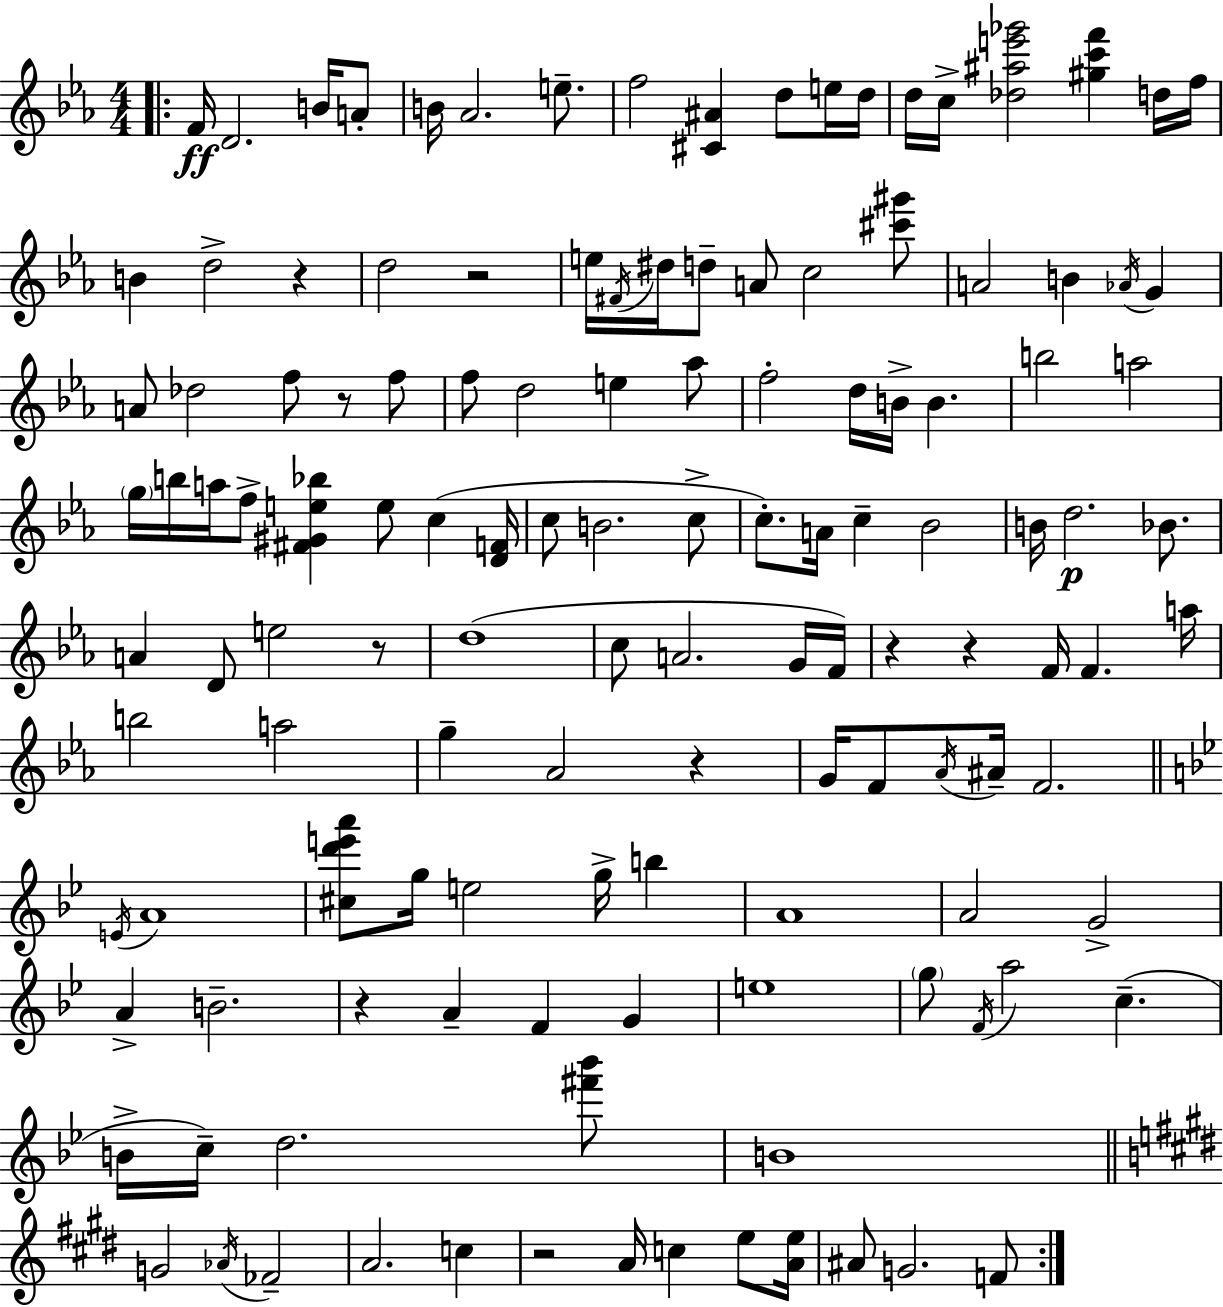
X:1
T:
M:4/4
L:1/8
K:Eb
|: !ff!F/2 D6 =B/2 .=A | =B/2 A6 !tenuto!=e3/2 | f4 [^C^A]2 d =e/2 d/2 | d/2 !accent!c/2 [_d^a=e'_g']4 [^gc'f']2 =d/2 f/2 |
=B2 !accent!d4 z2 | d4 z4 | =e/2 {/^F/2} ^d/2 !tenuto!=d =A c4 [^c'^g'] | =A4 =B2 {/_A/2} G2 |
=A _d4 f z f | f d4 =e2 a | .f4 d/2 !accent!=B/2 =B3 | =b4 =a4 |
g/2 =b/2 =a/2 !accent!f [^F^G=e_b]2 =e (c2 [D=F]/2 | c =B6 !accent!c | .c3/2) =A/2 !tenuto!c2 B4 | =B/2 !p!d6 _B3/2 |
=A2 D =e4 z | (d8 | c =A6 G/2 F/2) | z2 z2 F/2 F3 =a/2 |
=b4 =a4 | !tenuto!g2 A4 z2 | G/2 F {/A/2} !tenuto!^A/2 F6 ||
K:Gm
{/=E/2} A8 | [^cd'=e'a'] g/2 =e4 !accent!g/2 =b2 | A8 | A4 !accent!G4 |
!accent!A2 !tenuto!=B6 | z2 !tenuto!A2 F2 G2 | =e8 | g {/F/2} a4 (!tenuto!c3 |
!accent!=B/2 !tenuto!c/2) d6 [^f'_b'] | =B8 ||
K:E
=G4 {/_A/2} !tenuto!_F4 | A6 =c2 | z4 A/2 =c2 e [Ae]/2 | ^A =G6 =F :|